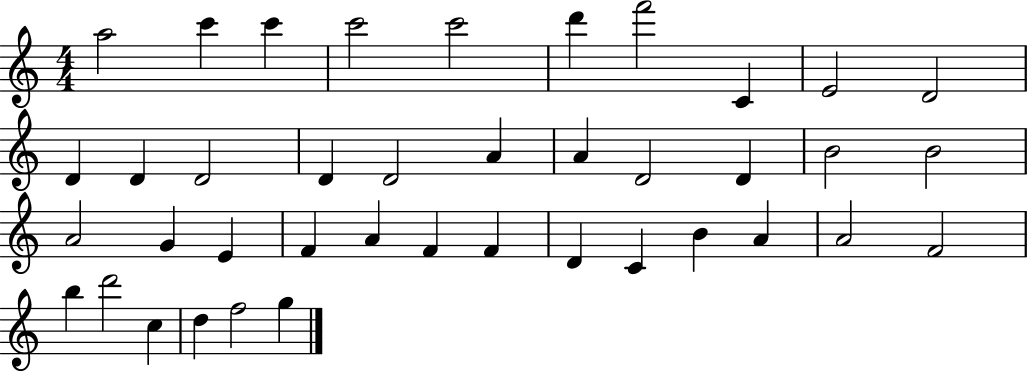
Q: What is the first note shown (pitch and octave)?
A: A5